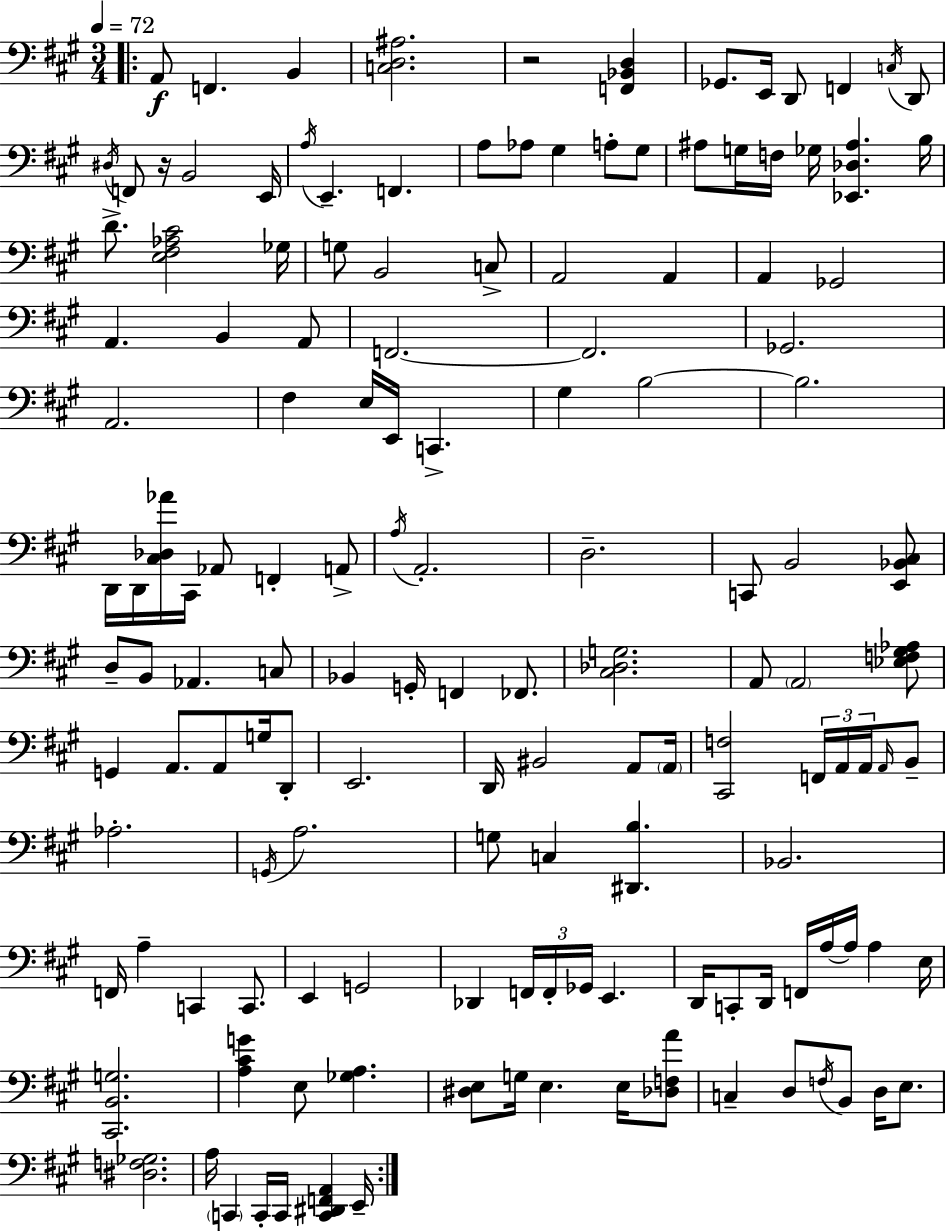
X:1
T:
M:3/4
L:1/8
Q:1/4=72
K:A clef=bass
|: !f!A,, =F,,3 B,,2 | [=C,D,^A,]6 | z4 [=F,,_B,,D,]2 | _G,,3/2 E,,/2 D,, =F,,2 {/=C,/2} D,, |
{/^D,/2} =F,, z/2 B,,4 E,,/2 | {/A,/2} !tenuto!E,,3 =F,,3 | A, _A, G,2 .=A, G, | ^A, =G,/2 =F,/2 _G,/2 [_E,,_D,^A,]3 B,/2 |
!accent!D3/2 [E,F,_A,C]4 _G,/2 | =G, B,,4 !accent!=C, | A,,4 A,,2 | A,,2 _G,,4 |
A,,3 B,,2 A,, | =F,,6- | =F,,6 | _G,,6 |
A,,6 | F,2 E,/2 E,,/2 !accent!=C,,3 | G,2 B,4- | B,6 |
D,,/2 D,,/2 [C,_D,_A]/2 C,,/2 _A,, .=F,,2 !accent!=A,, | {/A,/2} .A,,6 | !tenuto!D,6 | =C,, B,,4 [E,,_B,,^C,] |
!tenuto!D, B,, _A,,3 =C, | _B,,2 .=G,,/2 =F,,2 _F,,3/2 | [C,_D,=G,]6 | A,, A,,4 [_E,=F,G,_A,] |
=G,,2 A,,3/2 A,, =G,/2 .D,, | E,,6 | D,,/2 ^B,,4 A,, A,,/2 | [C,,=F,]4 (3=F,,/2 A,,/2 A,,/2 {A,,/2} !tenuto!B,, |
._A,6 | {/=G,,/2} A,6 | =G, =C,2 [^D,,B,]3 | _B,,6 |
=F,,/2 !tenuto!A,2 =C,,2 =C,,3/2 | E,,2 =G,,4 | _D,,2 (3=F,,/2 .=F,,/2 _G,,/2 E,,3 | D,,/2 .=C,, D,,/2 =F,,/2 A,/2- A,/2 A,2 E,/2 |
[C,,B,,=G,]6 | [A,C=G]2 E, [_G,A,]3 | [^D,E,] =G,/2 E,3 E,/2 [_D,=F,A] | !tenuto!=C,2 D, {/=F,/2} B,, D,/2 E,3/2 |
[^D,=F,_G,]6 | A,/2 =C,,2 .=C,,/2 =C,,/2 [=C,,^D,,=F,,A,,]2 !tenuto!E,,/2 :|